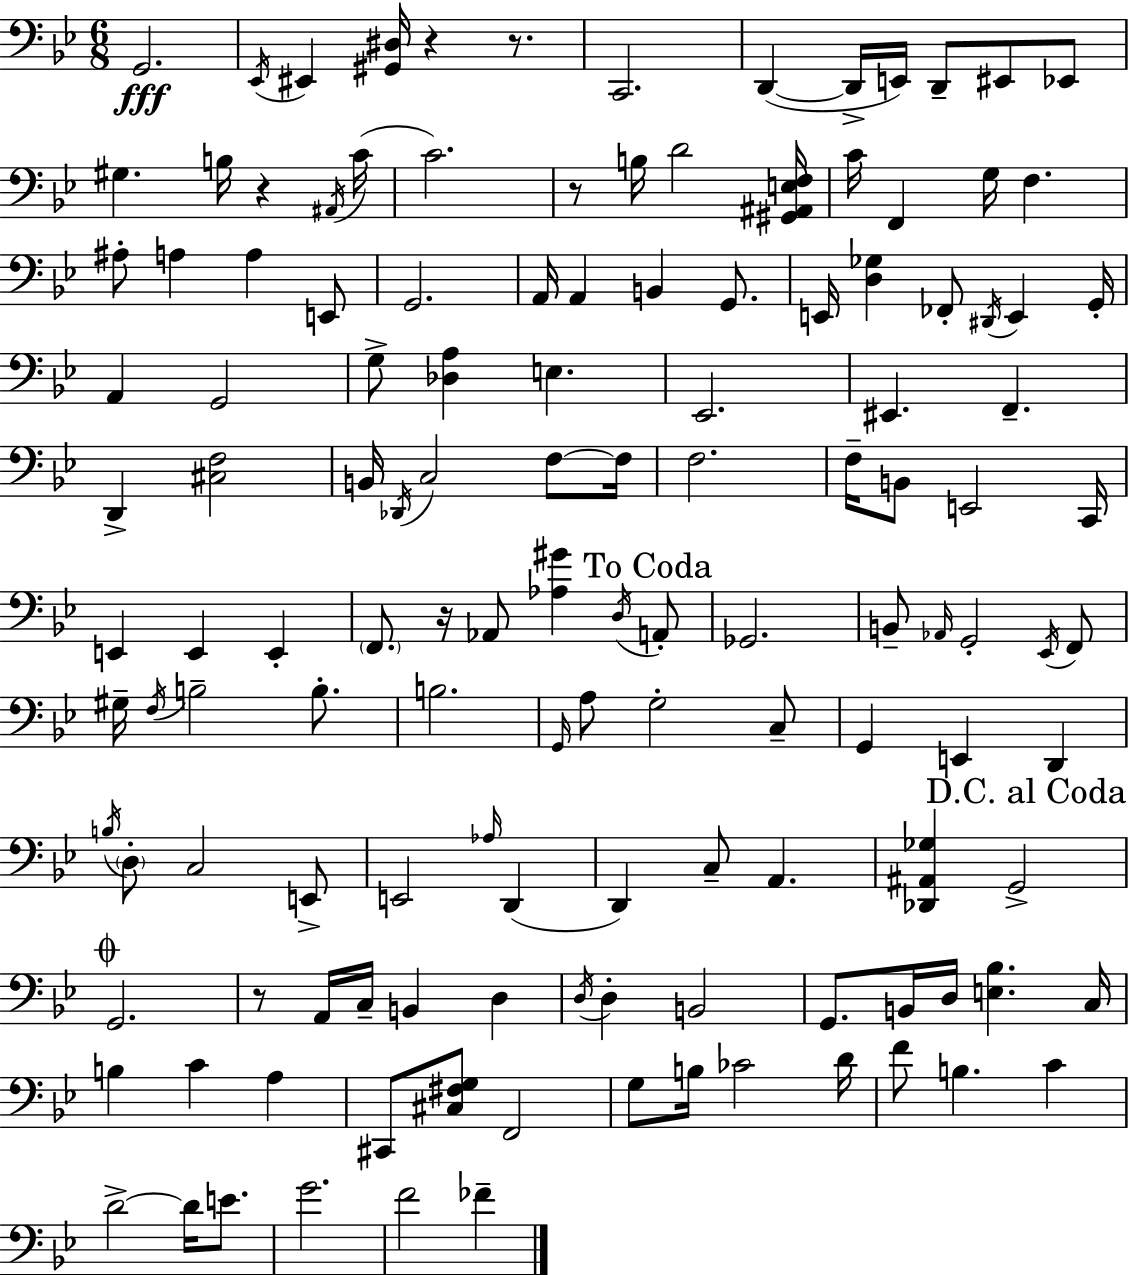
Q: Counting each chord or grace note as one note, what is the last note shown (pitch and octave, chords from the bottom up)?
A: Fb4